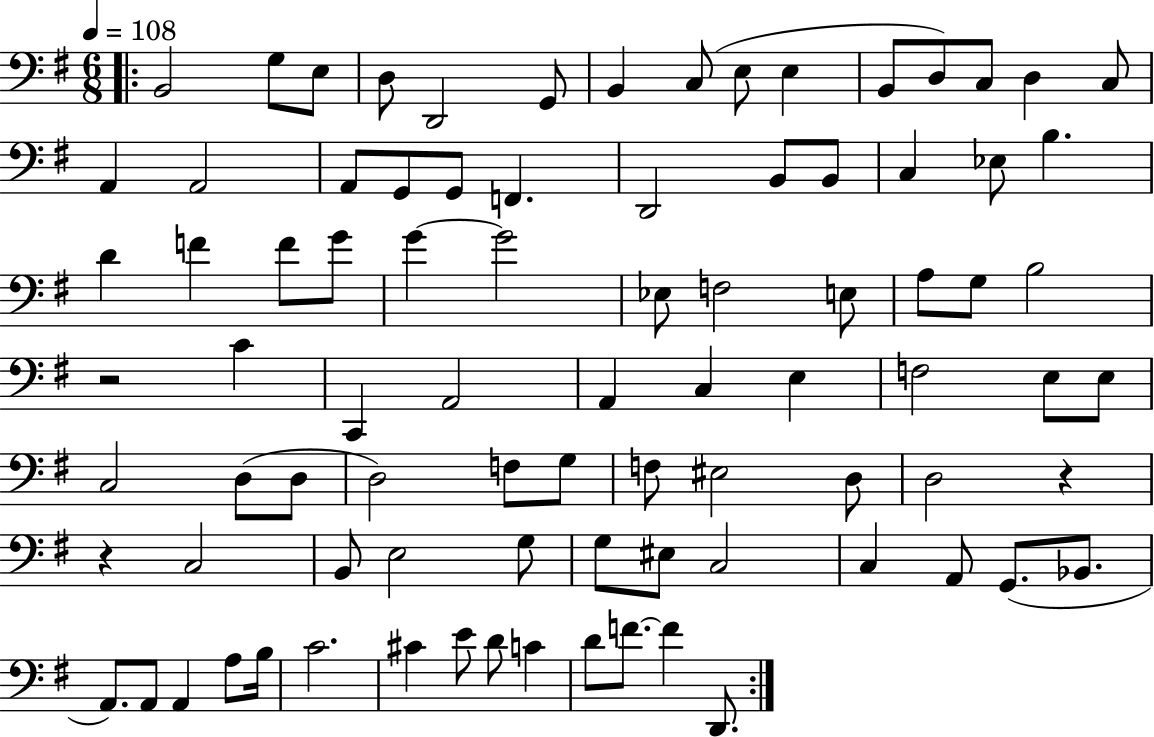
{
  \clef bass
  \numericTimeSignature
  \time 6/8
  \key g \major
  \tempo 4 = 108
  \repeat volta 2 { \bar ".|:" b,2 g8 e8 | d8 d,2 g,8 | b,4 c8( e8 e4 | b,8 d8) c8 d4 c8 | \break a,4 a,2 | a,8 g,8 g,8 f,4. | d,2 b,8 b,8 | c4 ees8 b4. | \break d'4 f'4 f'8 g'8 | g'4~ g'2 | ees8 f2 e8 | a8 g8 b2 | \break r2 c'4 | c,4 a,2 | a,4 c4 e4 | f2 e8 e8 | \break c2 d8( d8 | d2) f8 g8 | f8 eis2 d8 | d2 r4 | \break r4 c2 | b,8 e2 g8 | g8 eis8 c2 | c4 a,8 g,8.( bes,8. | \break a,8.) a,8 a,4 a8 b16 | c'2. | cis'4 e'8 d'8 c'4 | d'8 f'8.~ f'4 d,8. | \break }
}